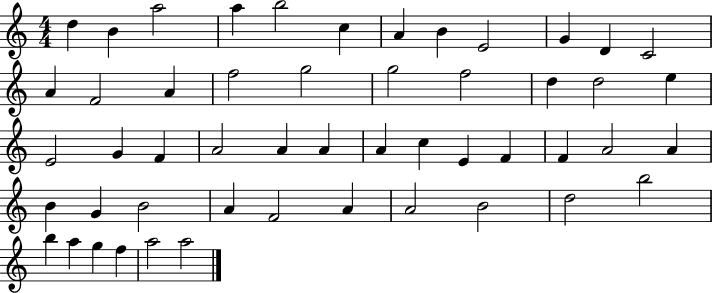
X:1
T:
M:4/4
L:1/8
K:C
d2 B2 a4 | a2 b4 c2 | A2 B2 E4 | G2 D2 C4 |
A2 F4 A2 | f4 g4 | g4 f4 | d2 d4 e2 |
E4 G2 F2 | A4 A2 A2 | A2 c2 E2 F2 | F2 A4 A2 |
B2 G2 B4 | A2 F4 A2 | A4 B4 | d4 b4 |
b2 a2 g2 f2 | a4 a4 |]